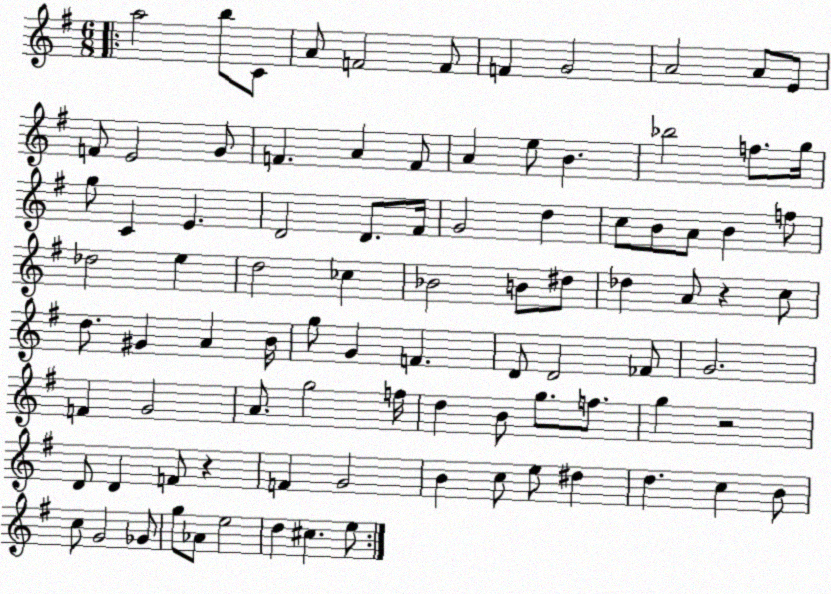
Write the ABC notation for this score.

X:1
T:
M:6/8
L:1/8
K:G
|: a4 b C | A =F4 =F | =F2 G4 | A4 A E |
=F E4 G | =F3 A2 =F | A2 e B3 | _b4 =f3/2 g/2 |
g C2 E3 | D4 D3/2 F/2 | G4 d2 | c B A B2 =f |
_d4 e2 | d4 _c2 | _B4 =B ^d | _d2 A z2 c |
d3/2 ^G2 A2 B/2 | g G2 =F3 | D D4 _F | G6 |
=F2 G4 | A3/2 g4 =f/2 | d2 B g3/2 =f3/2 | g2 z4 |
D D2 =F z2 | =F2 G4 | B2 c e ^d2 | d3 c2 B |
c G4 _G | g _A e4 | d2 ^c3 e :|